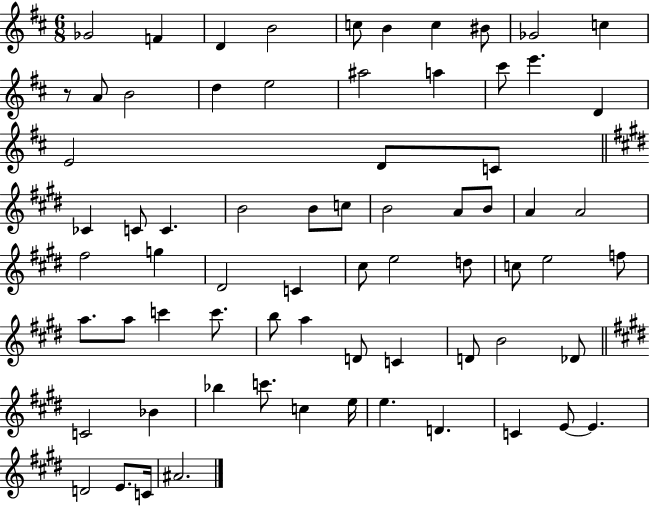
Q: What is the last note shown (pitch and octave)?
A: A#4